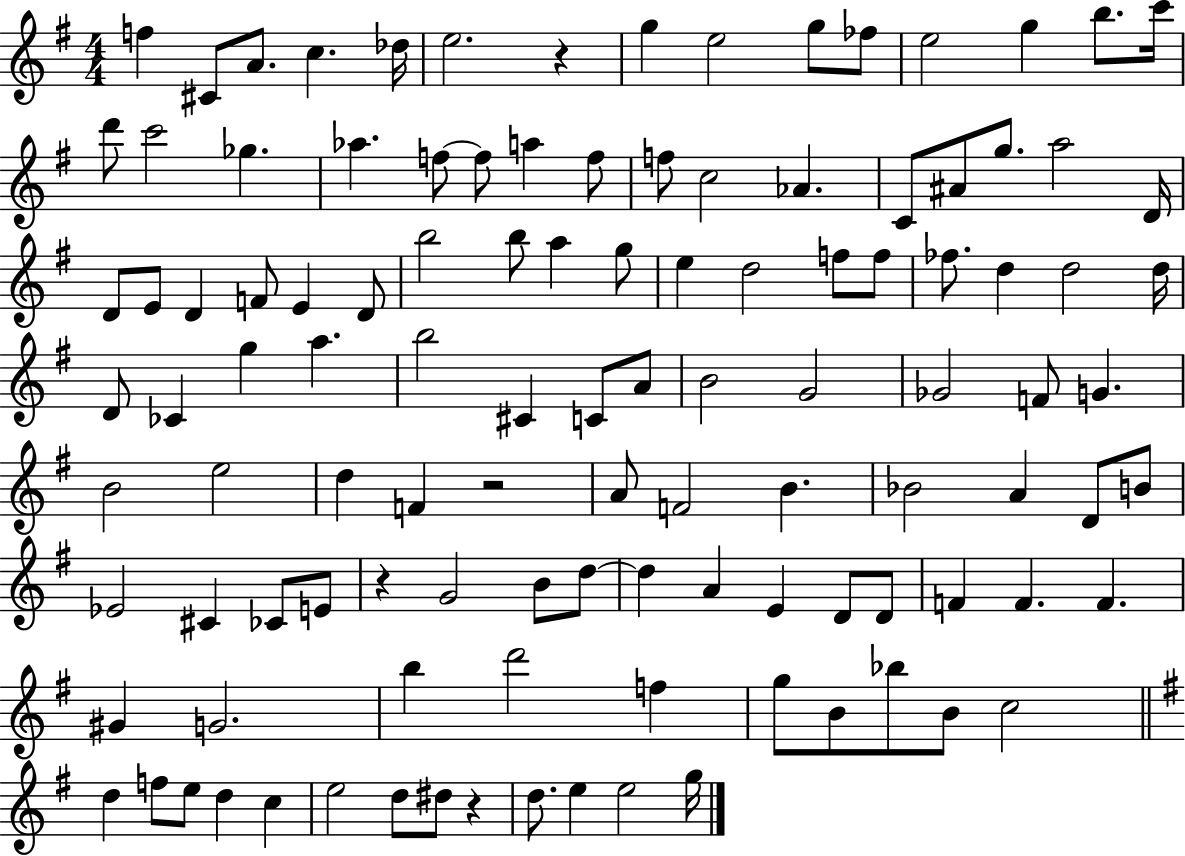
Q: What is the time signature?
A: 4/4